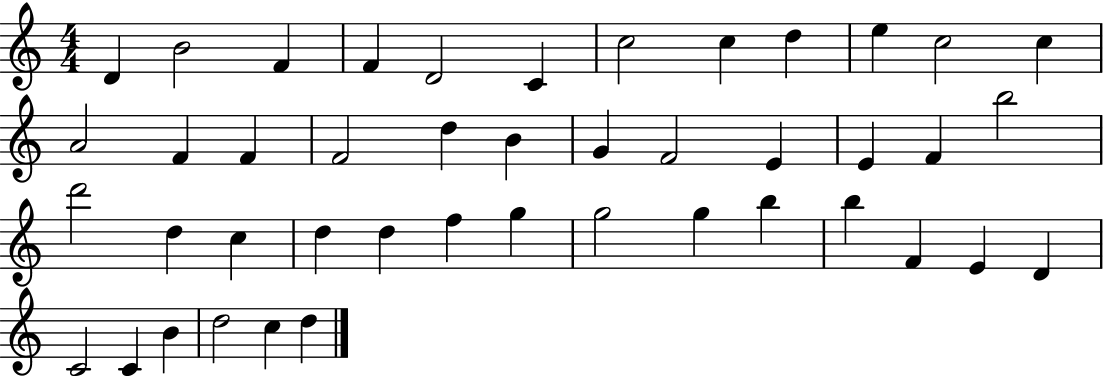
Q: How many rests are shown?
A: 0